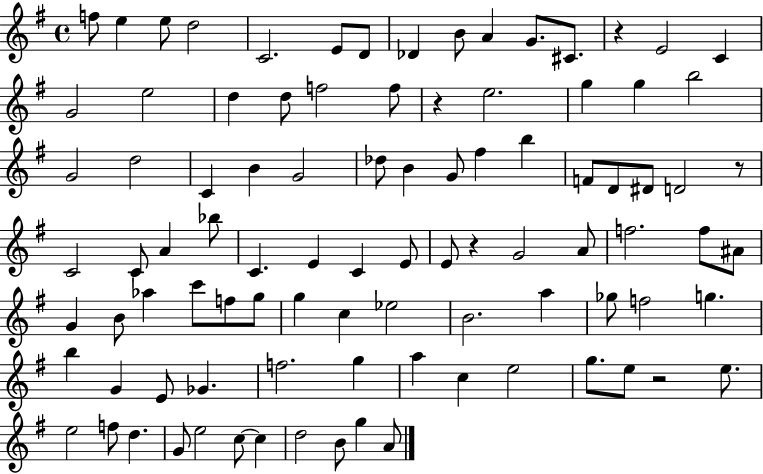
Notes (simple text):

F5/e E5/q E5/e D5/h C4/h. E4/e D4/e Db4/q B4/e A4/q G4/e. C#4/e. R/q E4/h C4/q G4/h E5/h D5/q D5/e F5/h F5/e R/q E5/h. G5/q G5/q B5/h G4/h D5/h C4/q B4/q G4/h Db5/e B4/q G4/e F#5/q B5/q F4/e D4/e D#4/e D4/h R/e C4/h C4/e A4/q Bb5/e C4/q. E4/q C4/q E4/e E4/e R/q G4/h A4/e F5/h. F5/e A#4/e G4/q B4/e Ab5/q C6/e F5/e G5/e G5/q C5/q Eb5/h B4/h. A5/q Gb5/e F5/h G5/q. B5/q G4/q E4/e Gb4/q. F5/h. G5/q A5/q C5/q E5/h G5/e. E5/e R/h E5/e. E5/h F5/e D5/q. G4/e E5/h C5/e C5/q D5/h B4/e G5/q A4/e